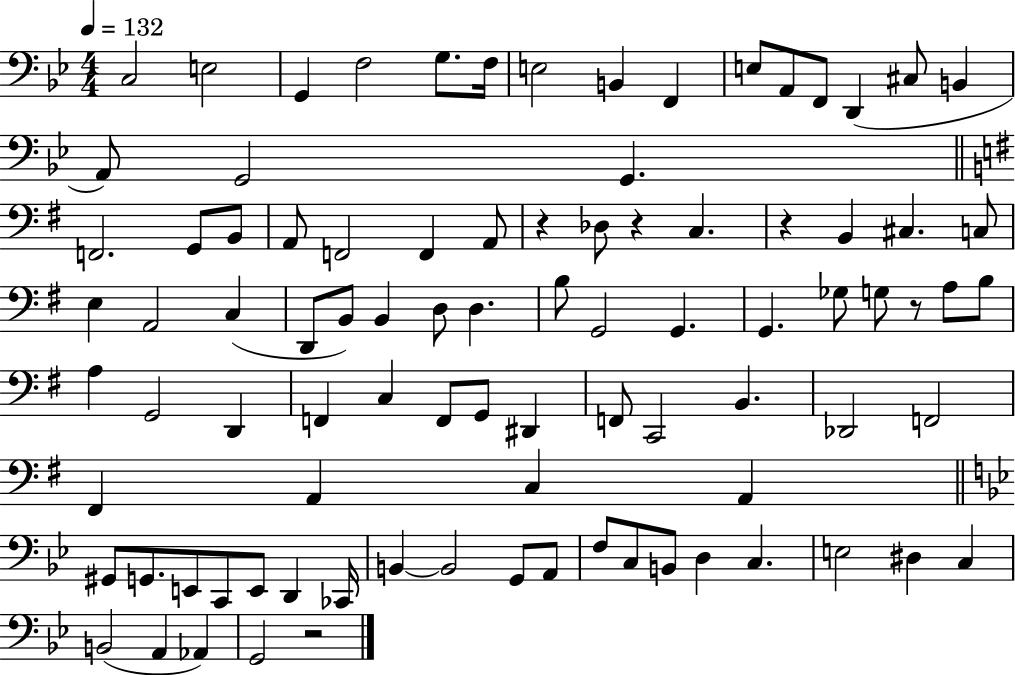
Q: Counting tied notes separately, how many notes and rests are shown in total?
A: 91